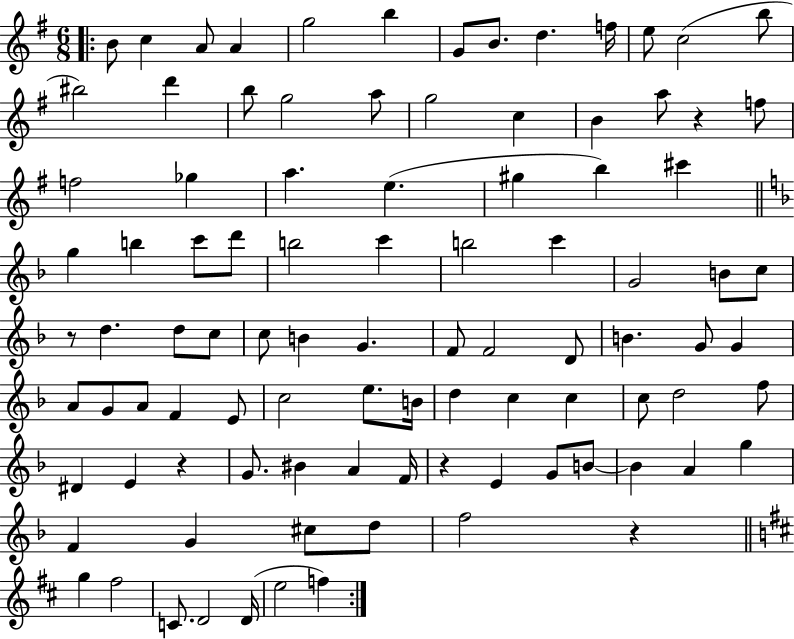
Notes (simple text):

B4/e C5/q A4/e A4/q G5/h B5/q G4/e B4/e. D5/q. F5/s E5/e C5/h B5/e B#5/h D6/q B5/e G5/h A5/e G5/h C5/q B4/q A5/e R/q F5/e F5/h Gb5/q A5/q. E5/q. G#5/q B5/q C#6/q G5/q B5/q C6/e D6/e B5/h C6/q B5/h C6/q G4/h B4/e C5/e R/e D5/q. D5/e C5/e C5/e B4/q G4/q. F4/e F4/h D4/e B4/q. G4/e G4/q A4/e G4/e A4/e F4/q E4/e C5/h E5/e. B4/s D5/q C5/q C5/q C5/e D5/h F5/e D#4/q E4/q R/q G4/e. B#4/q A4/q F4/s R/q E4/q G4/e B4/e B4/q A4/q G5/q F4/q G4/q C#5/e D5/e F5/h R/q G5/q F#5/h C4/e. D4/h D4/s E5/h F5/q